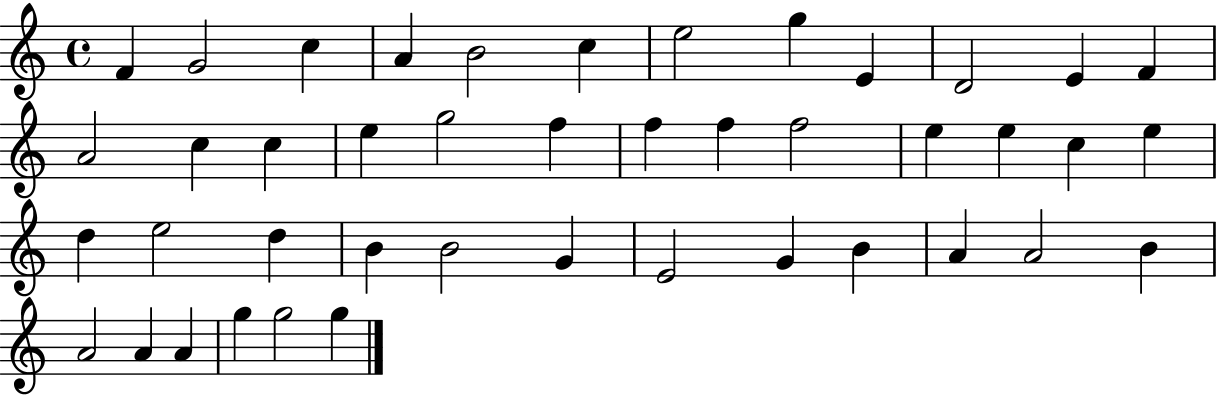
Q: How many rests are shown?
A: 0